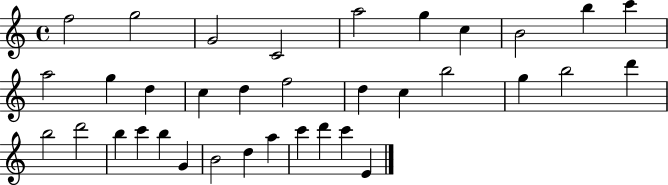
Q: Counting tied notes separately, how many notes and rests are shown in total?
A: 35